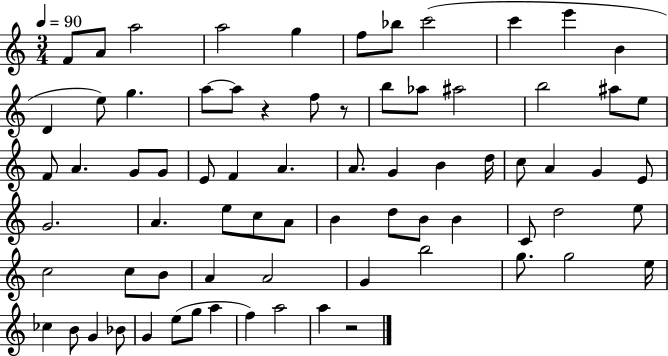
X:1
T:
M:3/4
L:1/8
Q:1/4=90
K:C
F A a4 | a4 g2 | f _b (c'4 | c'2 e'2 B2 |
D2 e) g3 | a- a z2 f z | b _a ^a4 | b4 ^a e |
F A3 G G | E F2 A3 | A3/2 G2 B2 d/2 | c A2 G2 E |
G6 | A3 e c A | B2 d B B2 | C d4 e |
c4 c B | A2 A4 | G2 b4 | g3/2 g4 e/2 |
_c2 B G2 _B | G2 (e g a2 | f2) a4 | a2 z4 |]